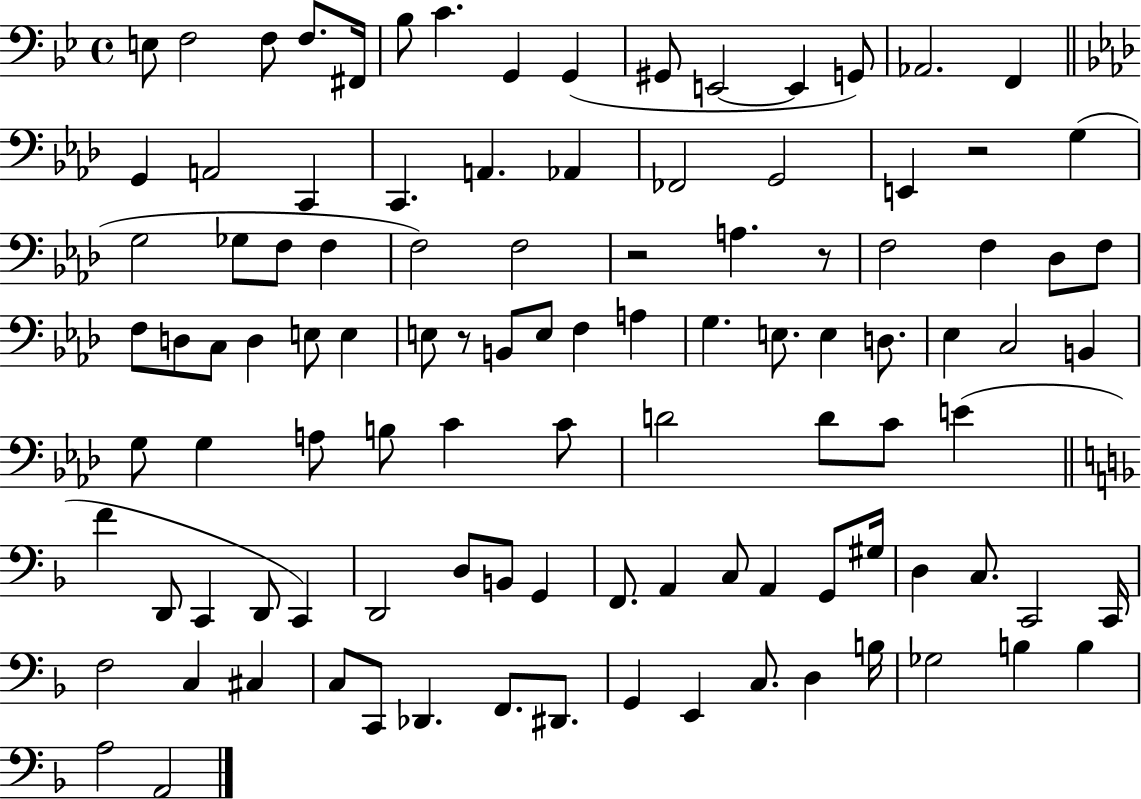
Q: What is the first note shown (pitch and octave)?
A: E3